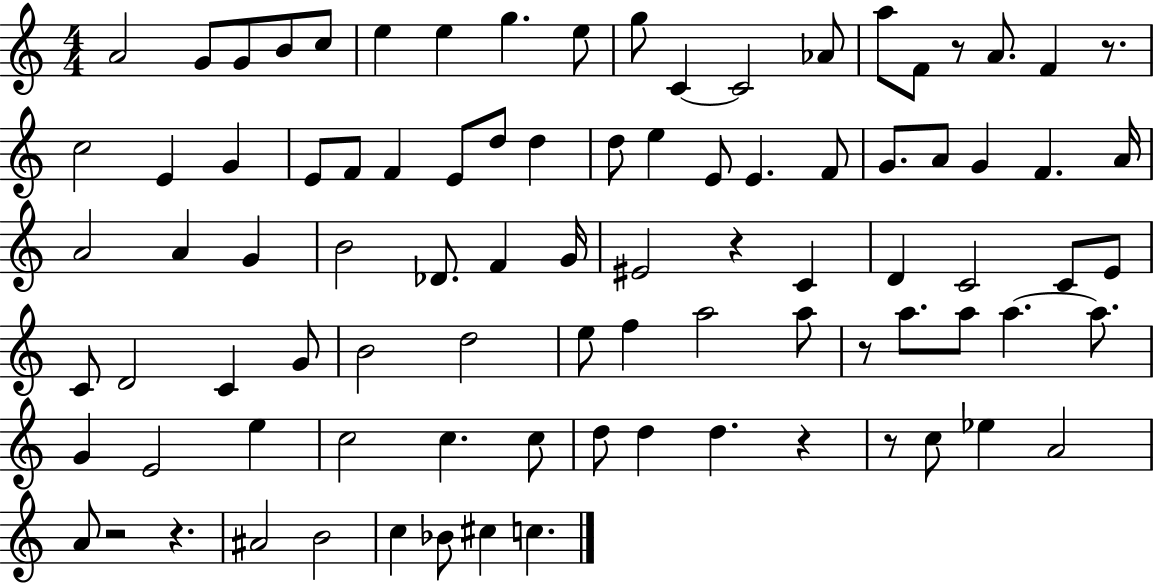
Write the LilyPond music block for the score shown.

{
  \clef treble
  \numericTimeSignature
  \time 4/4
  \key c \major
  a'2 g'8 g'8 b'8 c''8 | e''4 e''4 g''4. e''8 | g''8 c'4~ c'2 aes'8 | a''8 f'8 r8 a'8. f'4 r8. | \break c''2 e'4 g'4 | e'8 f'8 f'4 e'8 d''8 d''4 | d''8 e''4 e'8 e'4. f'8 | g'8. a'8 g'4 f'4. a'16 | \break a'2 a'4 g'4 | b'2 des'8. f'4 g'16 | eis'2 r4 c'4 | d'4 c'2 c'8 e'8 | \break c'8 d'2 c'4 g'8 | b'2 d''2 | e''8 f''4 a''2 a''8 | r8 a''8. a''8 a''4.~ a''8. | \break g'4 e'2 e''4 | c''2 c''4. c''8 | d''8 d''4 d''4. r4 | r8 c''8 ees''4 a'2 | \break a'8 r2 r4. | ais'2 b'2 | c''4 bes'8 cis''4 c''4. | \bar "|."
}